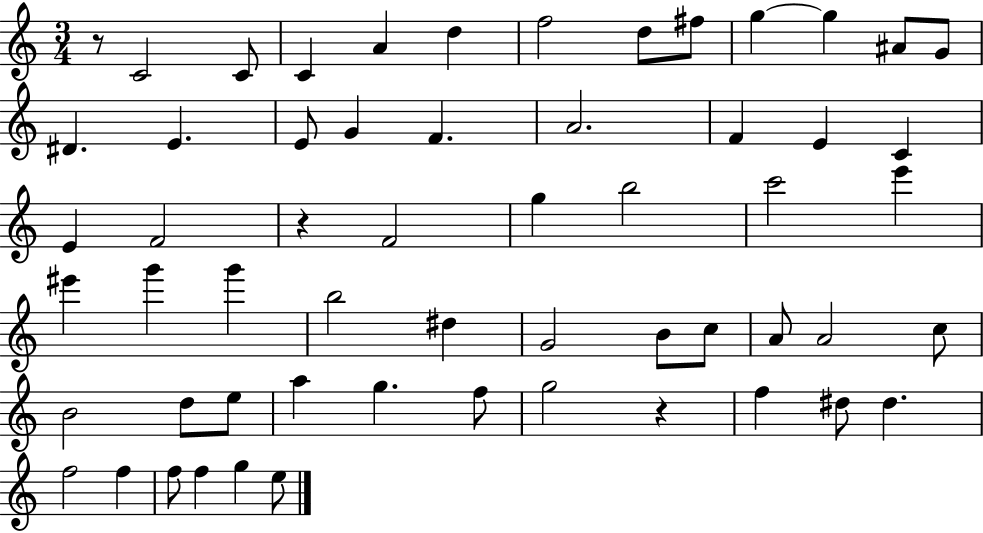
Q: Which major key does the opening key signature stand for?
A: C major